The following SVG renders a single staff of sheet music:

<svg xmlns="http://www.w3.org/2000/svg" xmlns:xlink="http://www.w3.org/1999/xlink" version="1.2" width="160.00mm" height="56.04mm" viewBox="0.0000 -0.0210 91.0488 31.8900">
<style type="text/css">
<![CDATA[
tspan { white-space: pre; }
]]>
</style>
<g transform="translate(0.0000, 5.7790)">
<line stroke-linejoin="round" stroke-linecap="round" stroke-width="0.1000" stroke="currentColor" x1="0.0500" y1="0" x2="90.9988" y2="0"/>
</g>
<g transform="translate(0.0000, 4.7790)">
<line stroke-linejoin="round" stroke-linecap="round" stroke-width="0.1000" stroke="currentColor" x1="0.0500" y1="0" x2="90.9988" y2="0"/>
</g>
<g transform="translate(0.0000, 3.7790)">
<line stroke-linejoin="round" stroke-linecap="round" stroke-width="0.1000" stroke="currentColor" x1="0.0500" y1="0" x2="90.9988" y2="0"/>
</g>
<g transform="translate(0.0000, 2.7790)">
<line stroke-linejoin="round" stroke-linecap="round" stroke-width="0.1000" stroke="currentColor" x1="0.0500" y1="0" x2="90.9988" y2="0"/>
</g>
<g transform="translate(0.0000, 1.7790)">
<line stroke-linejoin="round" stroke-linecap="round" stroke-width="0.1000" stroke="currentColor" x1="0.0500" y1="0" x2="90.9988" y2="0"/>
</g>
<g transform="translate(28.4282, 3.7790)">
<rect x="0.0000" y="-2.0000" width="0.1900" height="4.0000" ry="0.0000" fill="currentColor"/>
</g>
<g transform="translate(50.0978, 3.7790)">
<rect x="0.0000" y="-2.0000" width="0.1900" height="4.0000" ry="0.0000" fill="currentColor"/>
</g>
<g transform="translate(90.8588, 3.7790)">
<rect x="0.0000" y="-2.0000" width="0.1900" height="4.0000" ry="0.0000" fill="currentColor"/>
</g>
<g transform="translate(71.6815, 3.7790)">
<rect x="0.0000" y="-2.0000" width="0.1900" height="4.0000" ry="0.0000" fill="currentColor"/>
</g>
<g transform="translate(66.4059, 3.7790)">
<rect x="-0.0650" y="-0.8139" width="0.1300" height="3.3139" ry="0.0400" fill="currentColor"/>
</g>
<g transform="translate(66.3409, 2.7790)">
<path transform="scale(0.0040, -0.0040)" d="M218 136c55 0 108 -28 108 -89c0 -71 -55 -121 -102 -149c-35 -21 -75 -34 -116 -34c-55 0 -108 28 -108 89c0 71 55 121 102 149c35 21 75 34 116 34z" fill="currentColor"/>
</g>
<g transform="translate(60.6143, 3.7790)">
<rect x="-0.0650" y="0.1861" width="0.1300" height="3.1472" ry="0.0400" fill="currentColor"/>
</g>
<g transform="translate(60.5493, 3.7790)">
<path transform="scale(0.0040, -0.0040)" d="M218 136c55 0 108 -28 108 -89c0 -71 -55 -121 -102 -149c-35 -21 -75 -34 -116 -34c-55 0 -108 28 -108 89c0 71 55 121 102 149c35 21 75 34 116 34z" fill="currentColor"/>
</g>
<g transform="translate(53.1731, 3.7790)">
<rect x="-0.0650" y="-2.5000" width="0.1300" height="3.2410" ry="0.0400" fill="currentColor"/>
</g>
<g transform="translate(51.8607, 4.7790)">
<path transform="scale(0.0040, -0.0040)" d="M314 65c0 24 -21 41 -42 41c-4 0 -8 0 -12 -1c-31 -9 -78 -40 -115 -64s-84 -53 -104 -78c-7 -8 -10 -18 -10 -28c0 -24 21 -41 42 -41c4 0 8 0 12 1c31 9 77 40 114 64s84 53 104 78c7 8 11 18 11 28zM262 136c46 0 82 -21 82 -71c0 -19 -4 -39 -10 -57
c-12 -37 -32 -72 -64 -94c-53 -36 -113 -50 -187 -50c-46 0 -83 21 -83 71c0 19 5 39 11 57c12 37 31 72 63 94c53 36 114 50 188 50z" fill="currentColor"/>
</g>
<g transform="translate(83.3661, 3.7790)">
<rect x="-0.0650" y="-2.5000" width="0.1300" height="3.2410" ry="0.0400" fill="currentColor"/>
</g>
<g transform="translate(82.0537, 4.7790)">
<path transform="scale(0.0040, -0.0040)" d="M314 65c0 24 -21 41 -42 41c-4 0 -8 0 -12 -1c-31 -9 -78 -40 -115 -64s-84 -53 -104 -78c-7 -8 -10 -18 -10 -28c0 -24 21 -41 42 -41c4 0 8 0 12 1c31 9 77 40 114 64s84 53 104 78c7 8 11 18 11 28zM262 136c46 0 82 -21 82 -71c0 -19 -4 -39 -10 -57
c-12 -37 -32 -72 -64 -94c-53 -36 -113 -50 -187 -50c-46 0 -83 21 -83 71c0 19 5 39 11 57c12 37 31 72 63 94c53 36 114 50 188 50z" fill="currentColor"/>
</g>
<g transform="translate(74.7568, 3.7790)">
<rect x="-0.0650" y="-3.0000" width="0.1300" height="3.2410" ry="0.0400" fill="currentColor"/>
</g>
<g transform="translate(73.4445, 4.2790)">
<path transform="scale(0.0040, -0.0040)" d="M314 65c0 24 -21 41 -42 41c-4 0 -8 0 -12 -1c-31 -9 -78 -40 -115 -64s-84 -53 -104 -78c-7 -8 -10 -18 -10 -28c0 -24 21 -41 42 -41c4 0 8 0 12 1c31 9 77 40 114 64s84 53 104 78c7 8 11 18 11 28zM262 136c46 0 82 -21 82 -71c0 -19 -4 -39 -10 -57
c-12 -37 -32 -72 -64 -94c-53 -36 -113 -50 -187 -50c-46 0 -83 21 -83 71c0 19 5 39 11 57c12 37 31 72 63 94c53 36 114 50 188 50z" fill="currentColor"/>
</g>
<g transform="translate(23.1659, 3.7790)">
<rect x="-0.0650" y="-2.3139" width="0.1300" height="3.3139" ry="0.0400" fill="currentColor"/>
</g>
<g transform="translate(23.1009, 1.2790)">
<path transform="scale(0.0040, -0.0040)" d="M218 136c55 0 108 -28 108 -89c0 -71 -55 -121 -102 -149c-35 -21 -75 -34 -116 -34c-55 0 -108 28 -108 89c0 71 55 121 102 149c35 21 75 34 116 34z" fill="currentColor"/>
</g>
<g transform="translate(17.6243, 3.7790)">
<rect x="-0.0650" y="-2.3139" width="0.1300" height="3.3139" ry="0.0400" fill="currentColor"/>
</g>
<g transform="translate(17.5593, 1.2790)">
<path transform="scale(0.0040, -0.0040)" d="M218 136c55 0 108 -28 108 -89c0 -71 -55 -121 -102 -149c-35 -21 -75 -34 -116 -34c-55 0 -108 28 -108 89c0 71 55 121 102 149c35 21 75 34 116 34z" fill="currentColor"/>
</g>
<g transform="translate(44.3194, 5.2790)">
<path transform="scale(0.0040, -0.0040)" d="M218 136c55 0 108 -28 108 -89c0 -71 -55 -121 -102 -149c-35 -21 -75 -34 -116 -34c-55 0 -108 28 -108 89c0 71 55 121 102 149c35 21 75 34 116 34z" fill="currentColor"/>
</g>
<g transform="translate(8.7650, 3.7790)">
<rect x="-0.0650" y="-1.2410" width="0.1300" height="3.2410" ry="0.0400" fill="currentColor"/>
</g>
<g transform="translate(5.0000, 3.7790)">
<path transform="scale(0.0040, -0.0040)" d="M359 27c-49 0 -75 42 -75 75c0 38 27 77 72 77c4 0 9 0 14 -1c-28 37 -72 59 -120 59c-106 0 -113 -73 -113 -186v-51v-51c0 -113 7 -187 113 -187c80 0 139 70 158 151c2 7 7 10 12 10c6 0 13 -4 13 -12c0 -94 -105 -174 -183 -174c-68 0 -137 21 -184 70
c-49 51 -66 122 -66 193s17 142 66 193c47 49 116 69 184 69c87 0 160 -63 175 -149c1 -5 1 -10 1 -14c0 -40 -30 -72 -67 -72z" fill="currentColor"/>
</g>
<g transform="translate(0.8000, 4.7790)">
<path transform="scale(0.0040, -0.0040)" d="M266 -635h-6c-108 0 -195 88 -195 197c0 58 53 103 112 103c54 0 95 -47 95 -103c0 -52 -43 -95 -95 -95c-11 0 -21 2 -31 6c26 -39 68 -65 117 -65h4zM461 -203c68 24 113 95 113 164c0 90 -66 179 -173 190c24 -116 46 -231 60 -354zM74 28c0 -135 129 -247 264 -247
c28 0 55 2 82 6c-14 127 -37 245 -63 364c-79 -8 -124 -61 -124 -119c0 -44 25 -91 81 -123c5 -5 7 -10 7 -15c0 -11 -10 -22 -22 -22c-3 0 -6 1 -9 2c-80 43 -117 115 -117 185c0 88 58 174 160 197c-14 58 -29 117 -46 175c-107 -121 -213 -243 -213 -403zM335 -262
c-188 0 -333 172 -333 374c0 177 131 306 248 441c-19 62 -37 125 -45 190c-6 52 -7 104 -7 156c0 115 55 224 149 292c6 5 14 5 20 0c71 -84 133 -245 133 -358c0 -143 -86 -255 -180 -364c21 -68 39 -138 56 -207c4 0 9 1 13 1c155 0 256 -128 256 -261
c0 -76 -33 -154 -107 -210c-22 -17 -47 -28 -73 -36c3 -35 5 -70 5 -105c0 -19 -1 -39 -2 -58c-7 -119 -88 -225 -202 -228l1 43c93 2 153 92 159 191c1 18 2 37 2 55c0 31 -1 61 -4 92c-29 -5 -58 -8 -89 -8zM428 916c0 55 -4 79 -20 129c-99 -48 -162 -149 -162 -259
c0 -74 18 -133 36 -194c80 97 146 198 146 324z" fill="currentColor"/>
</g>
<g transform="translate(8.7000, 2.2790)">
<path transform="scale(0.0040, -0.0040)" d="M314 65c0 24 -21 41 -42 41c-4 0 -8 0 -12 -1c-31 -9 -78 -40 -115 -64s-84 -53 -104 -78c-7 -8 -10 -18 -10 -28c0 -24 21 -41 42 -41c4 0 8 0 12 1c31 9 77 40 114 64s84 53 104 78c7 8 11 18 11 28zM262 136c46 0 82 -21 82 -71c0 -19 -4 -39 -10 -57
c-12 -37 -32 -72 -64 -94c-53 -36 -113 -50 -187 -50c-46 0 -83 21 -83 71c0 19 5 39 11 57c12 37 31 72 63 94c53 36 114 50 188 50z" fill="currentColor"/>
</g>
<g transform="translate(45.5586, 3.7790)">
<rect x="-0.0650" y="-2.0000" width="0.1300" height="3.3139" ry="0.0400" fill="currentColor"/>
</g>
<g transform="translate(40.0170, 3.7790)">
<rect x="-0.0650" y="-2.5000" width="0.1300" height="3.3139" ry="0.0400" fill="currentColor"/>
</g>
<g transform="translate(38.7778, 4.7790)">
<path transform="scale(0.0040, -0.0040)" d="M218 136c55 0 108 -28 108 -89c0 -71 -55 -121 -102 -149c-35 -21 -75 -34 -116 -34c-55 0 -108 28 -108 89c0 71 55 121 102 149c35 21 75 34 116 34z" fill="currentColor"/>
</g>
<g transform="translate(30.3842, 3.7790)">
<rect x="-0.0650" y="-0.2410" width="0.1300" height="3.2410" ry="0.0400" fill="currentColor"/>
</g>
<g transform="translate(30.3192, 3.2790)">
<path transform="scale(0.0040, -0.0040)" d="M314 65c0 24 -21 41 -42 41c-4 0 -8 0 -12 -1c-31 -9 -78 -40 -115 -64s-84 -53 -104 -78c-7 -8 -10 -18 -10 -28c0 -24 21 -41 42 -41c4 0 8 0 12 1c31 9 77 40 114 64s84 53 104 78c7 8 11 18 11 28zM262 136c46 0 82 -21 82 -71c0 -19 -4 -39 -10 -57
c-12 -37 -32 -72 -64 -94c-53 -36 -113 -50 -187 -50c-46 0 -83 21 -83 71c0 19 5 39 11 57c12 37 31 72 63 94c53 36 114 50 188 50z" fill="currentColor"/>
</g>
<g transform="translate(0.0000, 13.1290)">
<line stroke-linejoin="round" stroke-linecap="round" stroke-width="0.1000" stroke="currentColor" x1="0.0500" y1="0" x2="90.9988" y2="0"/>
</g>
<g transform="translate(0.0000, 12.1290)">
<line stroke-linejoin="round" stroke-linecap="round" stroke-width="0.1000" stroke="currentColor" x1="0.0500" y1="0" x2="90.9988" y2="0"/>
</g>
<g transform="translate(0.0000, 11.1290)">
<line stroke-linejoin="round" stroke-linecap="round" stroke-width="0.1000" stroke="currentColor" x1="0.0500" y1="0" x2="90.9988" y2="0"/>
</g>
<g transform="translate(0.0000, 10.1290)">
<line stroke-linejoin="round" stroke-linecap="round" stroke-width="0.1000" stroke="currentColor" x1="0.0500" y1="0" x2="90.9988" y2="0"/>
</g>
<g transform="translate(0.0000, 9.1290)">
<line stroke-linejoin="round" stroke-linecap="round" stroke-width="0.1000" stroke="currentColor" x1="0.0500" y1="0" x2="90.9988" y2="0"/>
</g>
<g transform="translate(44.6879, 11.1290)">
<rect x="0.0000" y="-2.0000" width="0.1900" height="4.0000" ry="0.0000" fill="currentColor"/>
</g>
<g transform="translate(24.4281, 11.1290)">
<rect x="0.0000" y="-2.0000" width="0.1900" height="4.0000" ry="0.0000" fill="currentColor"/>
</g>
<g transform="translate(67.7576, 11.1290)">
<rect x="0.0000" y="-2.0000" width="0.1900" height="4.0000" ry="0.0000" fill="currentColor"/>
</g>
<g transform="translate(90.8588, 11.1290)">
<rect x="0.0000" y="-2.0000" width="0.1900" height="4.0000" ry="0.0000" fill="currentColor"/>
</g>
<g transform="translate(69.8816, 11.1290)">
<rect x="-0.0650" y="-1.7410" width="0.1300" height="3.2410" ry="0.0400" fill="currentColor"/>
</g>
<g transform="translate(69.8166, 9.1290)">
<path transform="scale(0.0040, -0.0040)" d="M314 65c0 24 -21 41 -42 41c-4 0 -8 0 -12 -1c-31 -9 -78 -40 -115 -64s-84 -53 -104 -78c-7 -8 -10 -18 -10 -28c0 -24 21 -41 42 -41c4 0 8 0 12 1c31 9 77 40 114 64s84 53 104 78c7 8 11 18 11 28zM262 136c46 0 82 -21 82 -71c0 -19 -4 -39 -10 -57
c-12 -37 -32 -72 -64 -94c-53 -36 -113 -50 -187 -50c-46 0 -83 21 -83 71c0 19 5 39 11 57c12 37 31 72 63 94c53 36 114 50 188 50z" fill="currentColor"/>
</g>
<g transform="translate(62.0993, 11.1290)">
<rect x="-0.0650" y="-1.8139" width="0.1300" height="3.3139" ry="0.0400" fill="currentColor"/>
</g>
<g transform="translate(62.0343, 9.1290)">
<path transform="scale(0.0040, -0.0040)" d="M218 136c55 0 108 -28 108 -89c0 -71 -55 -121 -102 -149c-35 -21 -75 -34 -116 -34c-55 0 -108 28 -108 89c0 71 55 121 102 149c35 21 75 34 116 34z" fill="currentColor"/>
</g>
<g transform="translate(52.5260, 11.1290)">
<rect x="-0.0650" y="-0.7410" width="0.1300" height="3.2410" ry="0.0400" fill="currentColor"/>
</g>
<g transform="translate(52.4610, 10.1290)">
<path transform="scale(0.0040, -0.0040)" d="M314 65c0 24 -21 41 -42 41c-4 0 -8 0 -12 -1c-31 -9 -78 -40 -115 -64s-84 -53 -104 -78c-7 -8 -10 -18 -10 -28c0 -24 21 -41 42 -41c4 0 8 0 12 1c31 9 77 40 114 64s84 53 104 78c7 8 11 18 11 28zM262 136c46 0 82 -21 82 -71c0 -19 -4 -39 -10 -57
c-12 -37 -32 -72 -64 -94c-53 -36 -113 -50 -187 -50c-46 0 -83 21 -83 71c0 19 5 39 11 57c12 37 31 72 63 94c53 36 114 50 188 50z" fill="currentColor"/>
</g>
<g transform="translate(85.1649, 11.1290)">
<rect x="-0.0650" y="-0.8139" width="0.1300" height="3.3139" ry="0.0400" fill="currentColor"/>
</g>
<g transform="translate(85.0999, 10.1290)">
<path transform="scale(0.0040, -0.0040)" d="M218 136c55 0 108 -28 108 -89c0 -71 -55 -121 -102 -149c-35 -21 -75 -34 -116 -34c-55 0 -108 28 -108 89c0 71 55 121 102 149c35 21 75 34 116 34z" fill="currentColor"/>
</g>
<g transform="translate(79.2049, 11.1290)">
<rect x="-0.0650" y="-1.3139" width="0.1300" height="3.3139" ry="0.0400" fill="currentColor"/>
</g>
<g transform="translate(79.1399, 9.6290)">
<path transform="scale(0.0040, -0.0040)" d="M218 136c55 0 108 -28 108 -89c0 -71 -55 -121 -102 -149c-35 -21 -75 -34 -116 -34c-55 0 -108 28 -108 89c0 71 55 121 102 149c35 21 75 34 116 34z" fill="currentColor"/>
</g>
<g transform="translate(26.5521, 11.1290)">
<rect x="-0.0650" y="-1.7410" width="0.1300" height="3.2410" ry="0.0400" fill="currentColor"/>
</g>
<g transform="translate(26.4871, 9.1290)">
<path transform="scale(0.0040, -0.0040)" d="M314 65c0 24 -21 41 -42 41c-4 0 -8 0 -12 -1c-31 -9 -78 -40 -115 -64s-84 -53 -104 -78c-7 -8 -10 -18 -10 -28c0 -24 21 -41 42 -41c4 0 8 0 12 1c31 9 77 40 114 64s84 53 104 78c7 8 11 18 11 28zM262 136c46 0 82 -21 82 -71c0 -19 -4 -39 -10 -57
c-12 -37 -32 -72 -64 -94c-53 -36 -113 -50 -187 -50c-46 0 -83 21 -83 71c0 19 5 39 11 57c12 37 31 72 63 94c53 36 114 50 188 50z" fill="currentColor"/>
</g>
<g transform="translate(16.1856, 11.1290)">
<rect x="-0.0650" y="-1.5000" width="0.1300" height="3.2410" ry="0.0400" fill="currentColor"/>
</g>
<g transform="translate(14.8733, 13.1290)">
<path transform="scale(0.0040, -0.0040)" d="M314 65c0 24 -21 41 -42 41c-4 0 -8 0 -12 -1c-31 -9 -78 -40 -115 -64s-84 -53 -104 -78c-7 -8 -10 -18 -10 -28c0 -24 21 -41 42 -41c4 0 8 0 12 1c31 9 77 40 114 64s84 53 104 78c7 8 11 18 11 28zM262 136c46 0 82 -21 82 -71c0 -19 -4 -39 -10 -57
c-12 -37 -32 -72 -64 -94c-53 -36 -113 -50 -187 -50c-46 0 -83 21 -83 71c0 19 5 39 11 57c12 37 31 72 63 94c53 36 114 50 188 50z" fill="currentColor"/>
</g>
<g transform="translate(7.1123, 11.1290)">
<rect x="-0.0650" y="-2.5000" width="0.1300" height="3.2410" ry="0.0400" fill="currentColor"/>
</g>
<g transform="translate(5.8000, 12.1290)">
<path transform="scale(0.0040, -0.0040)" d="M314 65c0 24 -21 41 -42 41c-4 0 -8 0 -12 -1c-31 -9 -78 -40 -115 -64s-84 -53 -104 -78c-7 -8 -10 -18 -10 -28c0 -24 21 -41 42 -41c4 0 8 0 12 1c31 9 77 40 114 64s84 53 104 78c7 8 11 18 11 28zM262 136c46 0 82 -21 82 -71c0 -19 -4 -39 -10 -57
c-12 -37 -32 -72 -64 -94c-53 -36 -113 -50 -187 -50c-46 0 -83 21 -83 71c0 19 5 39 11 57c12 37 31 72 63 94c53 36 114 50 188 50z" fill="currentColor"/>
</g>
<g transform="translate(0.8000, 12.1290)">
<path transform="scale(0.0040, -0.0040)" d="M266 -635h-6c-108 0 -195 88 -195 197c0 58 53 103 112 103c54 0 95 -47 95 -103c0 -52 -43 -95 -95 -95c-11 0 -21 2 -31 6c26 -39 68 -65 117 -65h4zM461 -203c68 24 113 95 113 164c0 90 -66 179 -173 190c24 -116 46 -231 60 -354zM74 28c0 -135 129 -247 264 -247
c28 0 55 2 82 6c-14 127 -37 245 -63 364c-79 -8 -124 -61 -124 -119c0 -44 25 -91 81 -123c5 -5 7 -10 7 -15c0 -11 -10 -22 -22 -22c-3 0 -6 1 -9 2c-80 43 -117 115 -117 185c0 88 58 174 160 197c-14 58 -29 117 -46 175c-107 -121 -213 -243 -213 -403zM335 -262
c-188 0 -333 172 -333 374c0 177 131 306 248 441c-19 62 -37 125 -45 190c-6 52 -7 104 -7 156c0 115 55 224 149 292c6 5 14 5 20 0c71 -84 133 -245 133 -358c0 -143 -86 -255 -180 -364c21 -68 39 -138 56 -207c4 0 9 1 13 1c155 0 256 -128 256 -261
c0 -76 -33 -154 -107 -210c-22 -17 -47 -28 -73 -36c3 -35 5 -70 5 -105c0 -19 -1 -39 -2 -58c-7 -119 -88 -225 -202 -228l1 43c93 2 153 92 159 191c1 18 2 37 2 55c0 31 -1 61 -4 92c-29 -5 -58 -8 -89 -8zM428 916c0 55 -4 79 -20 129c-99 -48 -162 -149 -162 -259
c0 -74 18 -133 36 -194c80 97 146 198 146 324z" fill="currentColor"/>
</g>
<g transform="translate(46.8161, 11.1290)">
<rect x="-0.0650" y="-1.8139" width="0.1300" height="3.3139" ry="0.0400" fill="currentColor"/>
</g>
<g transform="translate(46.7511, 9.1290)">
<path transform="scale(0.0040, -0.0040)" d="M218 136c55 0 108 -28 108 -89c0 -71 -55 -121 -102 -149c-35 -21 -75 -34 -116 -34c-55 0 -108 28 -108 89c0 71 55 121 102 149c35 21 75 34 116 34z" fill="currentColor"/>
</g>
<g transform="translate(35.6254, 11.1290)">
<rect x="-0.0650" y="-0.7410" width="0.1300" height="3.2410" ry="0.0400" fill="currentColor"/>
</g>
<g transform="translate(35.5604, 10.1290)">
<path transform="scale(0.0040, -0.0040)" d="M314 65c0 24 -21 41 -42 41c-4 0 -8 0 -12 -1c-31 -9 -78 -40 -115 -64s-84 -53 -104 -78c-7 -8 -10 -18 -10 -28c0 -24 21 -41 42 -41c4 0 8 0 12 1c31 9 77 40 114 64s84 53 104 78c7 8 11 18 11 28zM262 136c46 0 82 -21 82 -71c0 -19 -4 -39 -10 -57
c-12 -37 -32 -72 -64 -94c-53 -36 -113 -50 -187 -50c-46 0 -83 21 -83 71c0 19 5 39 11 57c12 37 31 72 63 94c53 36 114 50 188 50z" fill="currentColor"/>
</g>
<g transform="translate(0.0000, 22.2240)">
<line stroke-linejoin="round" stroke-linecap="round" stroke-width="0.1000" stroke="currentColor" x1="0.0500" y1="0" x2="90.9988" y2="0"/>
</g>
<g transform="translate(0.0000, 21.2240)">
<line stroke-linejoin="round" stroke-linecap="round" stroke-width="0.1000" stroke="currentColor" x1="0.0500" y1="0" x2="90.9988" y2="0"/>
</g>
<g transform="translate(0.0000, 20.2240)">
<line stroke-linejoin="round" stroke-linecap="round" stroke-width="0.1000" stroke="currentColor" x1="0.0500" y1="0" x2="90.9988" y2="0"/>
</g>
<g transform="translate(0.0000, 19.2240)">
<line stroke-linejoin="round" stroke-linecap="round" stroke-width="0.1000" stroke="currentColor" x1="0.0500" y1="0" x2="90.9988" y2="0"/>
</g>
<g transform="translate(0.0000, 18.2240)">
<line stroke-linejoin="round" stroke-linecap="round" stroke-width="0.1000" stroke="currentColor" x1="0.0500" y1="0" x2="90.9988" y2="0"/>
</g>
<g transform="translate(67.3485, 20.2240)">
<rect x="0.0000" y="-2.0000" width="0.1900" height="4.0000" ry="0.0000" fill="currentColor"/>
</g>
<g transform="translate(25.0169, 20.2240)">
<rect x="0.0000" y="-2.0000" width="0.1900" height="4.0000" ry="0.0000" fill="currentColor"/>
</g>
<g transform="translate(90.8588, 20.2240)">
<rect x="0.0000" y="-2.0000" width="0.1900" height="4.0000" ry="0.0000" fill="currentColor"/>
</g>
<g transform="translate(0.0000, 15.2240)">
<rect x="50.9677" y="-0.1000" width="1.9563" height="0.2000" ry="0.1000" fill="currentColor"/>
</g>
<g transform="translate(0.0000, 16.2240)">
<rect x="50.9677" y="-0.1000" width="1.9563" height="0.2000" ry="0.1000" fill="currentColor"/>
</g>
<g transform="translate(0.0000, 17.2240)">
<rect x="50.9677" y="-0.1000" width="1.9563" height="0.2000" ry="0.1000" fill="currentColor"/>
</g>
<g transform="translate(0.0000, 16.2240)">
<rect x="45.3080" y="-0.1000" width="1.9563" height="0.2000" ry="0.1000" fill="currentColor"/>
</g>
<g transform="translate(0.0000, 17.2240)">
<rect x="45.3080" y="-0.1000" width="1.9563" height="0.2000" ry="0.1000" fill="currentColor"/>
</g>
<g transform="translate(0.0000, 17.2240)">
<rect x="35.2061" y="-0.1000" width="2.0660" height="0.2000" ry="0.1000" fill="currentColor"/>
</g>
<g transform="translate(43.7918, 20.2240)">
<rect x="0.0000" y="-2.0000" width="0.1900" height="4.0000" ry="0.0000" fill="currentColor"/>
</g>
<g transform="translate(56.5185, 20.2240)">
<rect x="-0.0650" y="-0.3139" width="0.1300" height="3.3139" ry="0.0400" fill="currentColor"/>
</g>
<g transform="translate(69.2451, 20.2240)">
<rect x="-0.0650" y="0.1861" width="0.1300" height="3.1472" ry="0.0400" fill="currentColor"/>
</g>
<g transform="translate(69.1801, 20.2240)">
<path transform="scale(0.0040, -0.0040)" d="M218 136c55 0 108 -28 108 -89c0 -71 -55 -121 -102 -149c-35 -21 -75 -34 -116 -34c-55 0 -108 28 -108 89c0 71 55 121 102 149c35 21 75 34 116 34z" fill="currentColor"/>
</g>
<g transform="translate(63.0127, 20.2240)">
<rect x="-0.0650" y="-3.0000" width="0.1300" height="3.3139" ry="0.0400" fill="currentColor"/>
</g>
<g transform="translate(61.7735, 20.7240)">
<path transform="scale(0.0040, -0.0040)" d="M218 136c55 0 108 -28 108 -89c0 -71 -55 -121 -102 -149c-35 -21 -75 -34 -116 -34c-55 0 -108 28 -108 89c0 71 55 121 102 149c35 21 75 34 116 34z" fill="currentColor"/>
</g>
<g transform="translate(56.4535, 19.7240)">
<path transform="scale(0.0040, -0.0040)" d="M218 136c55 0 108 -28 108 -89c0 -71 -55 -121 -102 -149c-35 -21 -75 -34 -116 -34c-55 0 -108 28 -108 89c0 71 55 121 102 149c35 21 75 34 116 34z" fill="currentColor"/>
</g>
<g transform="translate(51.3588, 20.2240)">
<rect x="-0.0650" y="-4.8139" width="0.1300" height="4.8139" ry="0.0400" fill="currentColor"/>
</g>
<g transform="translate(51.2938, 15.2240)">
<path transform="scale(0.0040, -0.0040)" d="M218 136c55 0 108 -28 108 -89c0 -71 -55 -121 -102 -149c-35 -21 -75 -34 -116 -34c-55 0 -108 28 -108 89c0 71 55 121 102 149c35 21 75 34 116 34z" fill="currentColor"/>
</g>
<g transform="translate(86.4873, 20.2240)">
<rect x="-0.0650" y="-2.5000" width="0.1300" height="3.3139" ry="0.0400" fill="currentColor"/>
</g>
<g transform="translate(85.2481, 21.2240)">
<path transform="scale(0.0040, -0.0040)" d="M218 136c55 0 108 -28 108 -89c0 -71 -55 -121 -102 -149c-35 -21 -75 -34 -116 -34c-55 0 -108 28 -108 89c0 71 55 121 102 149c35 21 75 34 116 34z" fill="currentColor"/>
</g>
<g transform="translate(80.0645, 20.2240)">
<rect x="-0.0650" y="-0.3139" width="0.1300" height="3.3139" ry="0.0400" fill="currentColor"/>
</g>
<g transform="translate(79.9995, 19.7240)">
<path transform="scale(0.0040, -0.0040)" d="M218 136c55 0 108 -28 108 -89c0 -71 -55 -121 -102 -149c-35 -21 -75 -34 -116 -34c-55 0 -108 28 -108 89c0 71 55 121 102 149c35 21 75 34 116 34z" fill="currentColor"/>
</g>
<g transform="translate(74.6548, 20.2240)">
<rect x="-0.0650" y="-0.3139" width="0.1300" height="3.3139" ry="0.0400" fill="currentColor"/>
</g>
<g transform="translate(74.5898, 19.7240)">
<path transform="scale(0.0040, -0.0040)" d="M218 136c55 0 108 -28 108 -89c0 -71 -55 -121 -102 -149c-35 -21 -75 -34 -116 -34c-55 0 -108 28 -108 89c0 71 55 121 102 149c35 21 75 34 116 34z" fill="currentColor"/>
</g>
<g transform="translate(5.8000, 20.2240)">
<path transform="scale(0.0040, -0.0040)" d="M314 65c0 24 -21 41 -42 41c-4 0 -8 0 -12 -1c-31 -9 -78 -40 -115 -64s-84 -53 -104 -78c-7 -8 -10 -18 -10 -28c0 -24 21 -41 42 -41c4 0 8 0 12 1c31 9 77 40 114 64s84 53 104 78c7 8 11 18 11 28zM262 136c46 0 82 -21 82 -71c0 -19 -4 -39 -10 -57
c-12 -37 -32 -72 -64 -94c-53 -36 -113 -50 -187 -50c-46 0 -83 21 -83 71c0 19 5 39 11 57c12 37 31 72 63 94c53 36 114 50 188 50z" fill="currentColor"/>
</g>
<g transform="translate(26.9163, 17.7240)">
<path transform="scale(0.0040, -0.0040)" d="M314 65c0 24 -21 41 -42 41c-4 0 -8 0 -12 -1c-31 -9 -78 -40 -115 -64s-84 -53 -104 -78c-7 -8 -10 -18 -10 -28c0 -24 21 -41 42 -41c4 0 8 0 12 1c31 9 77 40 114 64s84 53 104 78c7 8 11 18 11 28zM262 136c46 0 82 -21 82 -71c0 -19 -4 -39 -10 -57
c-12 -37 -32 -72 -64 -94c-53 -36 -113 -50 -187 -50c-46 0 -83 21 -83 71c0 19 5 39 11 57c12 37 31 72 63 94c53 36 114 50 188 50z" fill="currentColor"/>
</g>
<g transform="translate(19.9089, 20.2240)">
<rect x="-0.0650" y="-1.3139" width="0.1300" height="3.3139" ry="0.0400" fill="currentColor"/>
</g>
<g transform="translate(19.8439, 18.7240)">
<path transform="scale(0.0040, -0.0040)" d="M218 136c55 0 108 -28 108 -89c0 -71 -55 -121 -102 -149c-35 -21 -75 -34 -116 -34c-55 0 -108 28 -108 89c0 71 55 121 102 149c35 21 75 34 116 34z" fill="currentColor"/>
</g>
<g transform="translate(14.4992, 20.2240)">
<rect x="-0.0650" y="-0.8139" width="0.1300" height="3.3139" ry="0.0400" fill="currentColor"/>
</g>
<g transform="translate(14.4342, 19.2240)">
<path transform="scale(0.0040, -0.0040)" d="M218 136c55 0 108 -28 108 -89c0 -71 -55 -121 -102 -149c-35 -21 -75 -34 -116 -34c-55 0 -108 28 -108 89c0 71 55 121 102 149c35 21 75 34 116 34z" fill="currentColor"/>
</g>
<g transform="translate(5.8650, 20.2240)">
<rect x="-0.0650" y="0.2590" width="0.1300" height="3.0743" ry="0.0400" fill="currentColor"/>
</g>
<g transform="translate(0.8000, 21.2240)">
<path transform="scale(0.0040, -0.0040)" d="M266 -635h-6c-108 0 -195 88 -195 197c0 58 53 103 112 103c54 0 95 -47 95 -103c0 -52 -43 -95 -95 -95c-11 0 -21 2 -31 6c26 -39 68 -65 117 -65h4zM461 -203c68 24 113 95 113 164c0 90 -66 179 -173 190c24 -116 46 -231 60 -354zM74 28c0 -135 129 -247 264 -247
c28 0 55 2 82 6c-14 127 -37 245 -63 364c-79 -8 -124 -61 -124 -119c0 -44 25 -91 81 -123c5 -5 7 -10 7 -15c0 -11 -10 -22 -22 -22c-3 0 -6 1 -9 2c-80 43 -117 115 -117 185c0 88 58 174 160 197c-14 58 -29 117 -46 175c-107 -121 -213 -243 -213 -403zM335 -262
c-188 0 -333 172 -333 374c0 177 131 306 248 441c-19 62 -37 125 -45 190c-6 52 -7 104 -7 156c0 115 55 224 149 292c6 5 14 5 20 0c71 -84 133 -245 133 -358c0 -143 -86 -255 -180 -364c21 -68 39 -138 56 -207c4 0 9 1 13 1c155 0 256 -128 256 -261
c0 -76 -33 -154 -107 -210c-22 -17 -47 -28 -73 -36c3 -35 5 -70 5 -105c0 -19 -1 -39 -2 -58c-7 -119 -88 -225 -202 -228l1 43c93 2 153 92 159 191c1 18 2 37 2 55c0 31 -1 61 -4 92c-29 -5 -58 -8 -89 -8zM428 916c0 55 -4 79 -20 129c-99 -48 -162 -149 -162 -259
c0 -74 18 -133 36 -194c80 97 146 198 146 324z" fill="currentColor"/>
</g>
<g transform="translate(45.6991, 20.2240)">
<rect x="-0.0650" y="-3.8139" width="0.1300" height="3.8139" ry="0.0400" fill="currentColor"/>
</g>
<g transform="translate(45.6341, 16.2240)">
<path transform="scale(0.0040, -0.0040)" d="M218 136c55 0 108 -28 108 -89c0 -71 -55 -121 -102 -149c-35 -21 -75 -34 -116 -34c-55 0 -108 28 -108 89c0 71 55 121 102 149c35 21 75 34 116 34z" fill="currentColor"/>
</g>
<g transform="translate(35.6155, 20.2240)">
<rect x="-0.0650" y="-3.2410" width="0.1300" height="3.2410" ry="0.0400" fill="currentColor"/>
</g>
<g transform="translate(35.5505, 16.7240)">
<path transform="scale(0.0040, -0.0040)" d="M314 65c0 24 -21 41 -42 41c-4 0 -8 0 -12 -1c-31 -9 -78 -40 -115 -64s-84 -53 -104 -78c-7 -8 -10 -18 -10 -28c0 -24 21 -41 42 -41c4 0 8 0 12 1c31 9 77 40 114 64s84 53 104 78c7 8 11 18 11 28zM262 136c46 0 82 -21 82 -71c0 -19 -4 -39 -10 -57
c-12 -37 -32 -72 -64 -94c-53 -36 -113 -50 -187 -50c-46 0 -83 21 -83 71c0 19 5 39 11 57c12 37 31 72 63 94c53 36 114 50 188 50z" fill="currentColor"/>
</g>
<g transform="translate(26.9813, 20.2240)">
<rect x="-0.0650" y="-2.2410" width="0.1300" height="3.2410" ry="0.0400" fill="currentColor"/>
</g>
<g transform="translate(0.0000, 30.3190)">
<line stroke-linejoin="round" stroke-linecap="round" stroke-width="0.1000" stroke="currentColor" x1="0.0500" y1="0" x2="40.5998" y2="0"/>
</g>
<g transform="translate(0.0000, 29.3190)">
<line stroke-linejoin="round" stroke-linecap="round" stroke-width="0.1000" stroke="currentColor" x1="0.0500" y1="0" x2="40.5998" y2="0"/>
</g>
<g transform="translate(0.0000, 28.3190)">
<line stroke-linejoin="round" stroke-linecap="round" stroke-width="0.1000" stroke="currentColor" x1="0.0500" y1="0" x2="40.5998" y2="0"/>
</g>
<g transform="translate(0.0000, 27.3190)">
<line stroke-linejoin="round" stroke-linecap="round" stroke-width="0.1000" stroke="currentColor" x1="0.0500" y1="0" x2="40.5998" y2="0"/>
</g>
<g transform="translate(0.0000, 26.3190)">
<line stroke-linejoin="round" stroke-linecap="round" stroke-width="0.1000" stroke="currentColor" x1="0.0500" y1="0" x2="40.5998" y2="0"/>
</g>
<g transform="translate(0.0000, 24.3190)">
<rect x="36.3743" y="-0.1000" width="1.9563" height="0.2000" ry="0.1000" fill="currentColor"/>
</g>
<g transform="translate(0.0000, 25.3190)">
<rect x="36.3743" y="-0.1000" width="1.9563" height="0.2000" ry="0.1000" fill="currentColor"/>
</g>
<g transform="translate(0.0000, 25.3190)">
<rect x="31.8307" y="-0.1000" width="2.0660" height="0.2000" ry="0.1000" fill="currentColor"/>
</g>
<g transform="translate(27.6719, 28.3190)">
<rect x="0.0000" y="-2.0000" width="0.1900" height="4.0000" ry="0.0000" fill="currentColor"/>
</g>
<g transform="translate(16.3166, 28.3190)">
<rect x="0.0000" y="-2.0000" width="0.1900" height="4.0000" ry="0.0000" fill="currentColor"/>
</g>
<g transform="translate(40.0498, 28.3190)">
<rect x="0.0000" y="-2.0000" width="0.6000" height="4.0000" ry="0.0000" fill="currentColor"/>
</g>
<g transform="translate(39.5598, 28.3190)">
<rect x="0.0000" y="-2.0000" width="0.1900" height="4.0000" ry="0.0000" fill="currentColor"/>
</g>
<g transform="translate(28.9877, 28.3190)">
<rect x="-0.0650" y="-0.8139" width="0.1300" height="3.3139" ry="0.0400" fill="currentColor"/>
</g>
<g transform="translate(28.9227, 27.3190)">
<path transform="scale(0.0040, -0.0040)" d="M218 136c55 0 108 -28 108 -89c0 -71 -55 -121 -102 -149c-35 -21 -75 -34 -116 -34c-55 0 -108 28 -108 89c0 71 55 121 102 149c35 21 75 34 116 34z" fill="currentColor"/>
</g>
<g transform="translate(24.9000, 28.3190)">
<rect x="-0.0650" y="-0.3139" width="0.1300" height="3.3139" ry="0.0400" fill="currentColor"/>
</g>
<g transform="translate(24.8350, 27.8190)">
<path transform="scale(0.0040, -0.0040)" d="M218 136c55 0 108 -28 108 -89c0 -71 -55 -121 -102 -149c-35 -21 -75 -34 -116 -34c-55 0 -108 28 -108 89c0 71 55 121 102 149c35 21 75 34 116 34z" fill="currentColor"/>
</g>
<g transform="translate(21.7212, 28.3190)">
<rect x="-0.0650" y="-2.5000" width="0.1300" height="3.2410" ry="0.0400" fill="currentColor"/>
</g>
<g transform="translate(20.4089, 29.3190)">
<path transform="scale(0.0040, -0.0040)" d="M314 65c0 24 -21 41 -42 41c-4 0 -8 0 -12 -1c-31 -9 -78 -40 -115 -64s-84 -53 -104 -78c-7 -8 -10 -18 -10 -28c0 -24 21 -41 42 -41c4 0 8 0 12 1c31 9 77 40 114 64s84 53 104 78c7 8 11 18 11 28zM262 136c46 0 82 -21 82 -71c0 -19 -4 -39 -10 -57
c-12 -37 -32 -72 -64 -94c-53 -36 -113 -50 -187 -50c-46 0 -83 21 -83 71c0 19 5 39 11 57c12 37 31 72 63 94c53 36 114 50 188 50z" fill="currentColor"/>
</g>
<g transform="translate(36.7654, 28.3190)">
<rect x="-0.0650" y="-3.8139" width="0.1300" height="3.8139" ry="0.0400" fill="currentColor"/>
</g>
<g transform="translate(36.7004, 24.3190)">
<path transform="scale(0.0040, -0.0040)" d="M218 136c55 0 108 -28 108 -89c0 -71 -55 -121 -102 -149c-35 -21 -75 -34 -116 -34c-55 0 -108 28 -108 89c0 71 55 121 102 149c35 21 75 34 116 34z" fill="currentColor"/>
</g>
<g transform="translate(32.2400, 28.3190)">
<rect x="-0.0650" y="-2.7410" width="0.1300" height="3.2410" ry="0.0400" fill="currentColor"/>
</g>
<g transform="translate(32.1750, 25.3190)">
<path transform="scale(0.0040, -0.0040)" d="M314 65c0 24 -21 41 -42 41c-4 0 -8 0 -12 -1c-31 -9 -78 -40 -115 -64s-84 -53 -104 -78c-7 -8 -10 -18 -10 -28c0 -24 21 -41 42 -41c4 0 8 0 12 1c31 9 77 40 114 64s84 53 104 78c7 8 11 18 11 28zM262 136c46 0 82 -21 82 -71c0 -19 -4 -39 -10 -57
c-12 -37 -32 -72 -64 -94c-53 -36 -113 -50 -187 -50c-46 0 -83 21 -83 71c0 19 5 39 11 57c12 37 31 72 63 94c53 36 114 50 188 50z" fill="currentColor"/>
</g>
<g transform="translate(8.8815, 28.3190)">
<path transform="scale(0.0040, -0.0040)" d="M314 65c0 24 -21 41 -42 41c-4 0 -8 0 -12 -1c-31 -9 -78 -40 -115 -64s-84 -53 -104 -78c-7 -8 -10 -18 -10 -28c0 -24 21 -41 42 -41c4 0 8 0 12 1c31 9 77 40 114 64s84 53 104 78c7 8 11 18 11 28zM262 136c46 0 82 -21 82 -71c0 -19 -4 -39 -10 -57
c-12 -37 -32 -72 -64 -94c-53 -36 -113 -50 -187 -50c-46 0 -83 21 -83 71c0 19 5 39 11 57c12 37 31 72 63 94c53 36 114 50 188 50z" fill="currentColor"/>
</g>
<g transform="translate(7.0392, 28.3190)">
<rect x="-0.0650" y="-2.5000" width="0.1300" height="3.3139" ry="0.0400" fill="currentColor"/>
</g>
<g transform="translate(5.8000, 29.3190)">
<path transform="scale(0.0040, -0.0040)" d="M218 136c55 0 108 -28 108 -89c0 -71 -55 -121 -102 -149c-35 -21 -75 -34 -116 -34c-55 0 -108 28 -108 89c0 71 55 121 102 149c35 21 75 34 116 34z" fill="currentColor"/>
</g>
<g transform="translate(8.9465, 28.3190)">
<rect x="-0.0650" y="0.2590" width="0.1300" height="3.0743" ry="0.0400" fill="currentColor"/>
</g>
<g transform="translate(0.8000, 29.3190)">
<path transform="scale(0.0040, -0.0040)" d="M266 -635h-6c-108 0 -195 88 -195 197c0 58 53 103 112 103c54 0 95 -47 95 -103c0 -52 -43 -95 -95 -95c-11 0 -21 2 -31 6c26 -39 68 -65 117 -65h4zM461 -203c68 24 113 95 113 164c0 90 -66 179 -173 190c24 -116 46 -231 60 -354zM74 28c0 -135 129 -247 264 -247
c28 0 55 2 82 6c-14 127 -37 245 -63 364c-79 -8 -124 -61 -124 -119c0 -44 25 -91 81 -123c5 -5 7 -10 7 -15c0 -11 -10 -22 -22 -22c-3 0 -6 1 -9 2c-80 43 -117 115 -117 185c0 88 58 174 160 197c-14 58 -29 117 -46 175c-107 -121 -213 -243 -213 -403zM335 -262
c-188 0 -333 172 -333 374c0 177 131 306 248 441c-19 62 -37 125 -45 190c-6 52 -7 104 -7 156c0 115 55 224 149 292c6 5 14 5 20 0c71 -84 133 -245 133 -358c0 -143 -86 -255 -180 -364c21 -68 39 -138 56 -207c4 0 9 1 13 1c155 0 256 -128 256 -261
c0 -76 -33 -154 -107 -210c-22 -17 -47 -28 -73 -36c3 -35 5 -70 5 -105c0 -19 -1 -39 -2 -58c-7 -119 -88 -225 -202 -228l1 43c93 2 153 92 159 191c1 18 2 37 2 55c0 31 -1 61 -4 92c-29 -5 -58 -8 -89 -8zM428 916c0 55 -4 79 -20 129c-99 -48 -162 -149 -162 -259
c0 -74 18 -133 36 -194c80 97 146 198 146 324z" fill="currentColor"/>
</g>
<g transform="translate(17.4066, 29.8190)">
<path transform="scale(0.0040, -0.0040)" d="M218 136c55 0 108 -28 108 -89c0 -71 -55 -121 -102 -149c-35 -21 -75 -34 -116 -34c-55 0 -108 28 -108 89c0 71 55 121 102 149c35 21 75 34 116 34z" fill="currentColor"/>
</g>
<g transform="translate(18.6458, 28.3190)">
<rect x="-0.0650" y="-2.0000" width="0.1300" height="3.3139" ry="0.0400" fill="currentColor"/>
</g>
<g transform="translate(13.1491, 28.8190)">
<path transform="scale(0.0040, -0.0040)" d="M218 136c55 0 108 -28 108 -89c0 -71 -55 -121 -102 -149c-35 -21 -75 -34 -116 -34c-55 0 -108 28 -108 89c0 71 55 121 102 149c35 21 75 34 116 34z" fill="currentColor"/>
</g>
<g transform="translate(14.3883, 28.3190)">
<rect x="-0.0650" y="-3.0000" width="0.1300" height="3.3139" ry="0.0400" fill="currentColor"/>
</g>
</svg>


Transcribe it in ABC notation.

X:1
T:
M:C
L:1/8
K:C
e4 g2 g2 | c4 G2 F2 | G4 B2 d2 | A4 G4 |
G4 E4 | f4 d4 | f2 d4 f2 | f4 e2 d2 |
B4 d2 e2 | g4 b4 | c'2 e'2 c2 A2 | B2 c2 c2 G2 |
G2 B4 A2 | F2 G4 c2 | d2 a4 c'2 |]